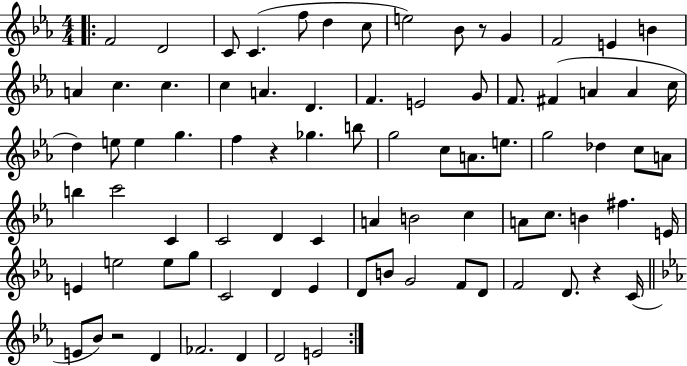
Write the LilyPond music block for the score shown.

{
  \clef treble
  \numericTimeSignature
  \time 4/4
  \key ees \major
  \repeat volta 2 { \bar ".|:" f'2 d'2 | c'8 c'4.( f''8 d''4 c''8 | e''2) bes'8 r8 g'4 | f'2 e'4 b'4 | \break a'4 c''4. c''4. | c''4 a'4. d'4. | f'4. e'2 g'8 | f'8. fis'4( a'4 a'4 c''16 | \break d''4) e''8 e''4 g''4. | f''4 r4 ges''4. b''8 | g''2 c''8 a'8. e''8. | g''2 des''4 c''8 a'8 | \break b''4 c'''2 c'4 | c'2 d'4 c'4 | a'4 b'2 c''4 | a'8 c''8. b'4 fis''4. e'16 | \break e'4 e''2 e''8 g''8 | c'2 d'4 ees'4 | d'8 b'8 g'2 f'8 d'8 | f'2 d'8. r4 c'16( | \break \bar "||" \break \key c \minor e'8 bes'8) r2 d'4 | fes'2. d'4 | d'2 e'2 | }
}